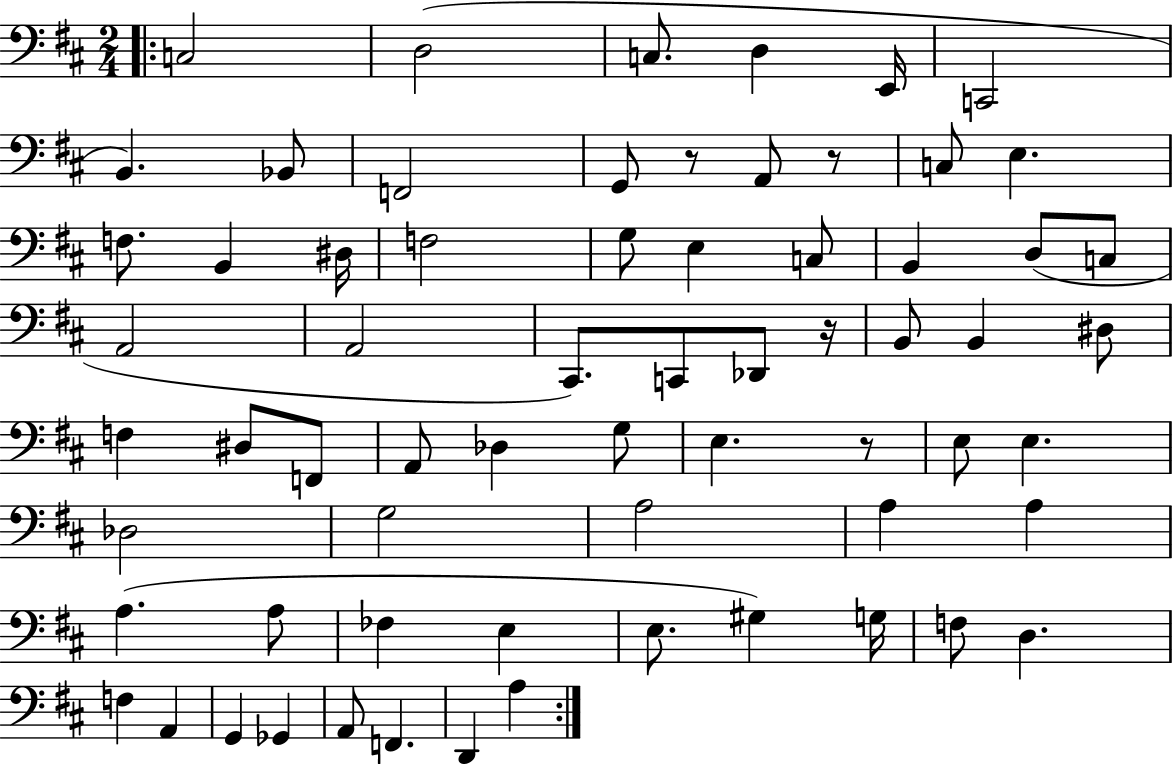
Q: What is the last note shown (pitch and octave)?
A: A3